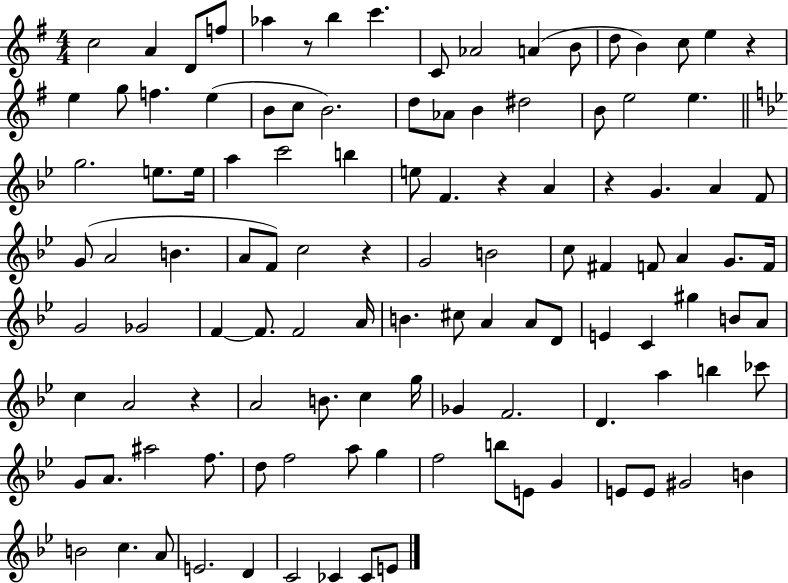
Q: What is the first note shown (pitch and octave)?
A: C5